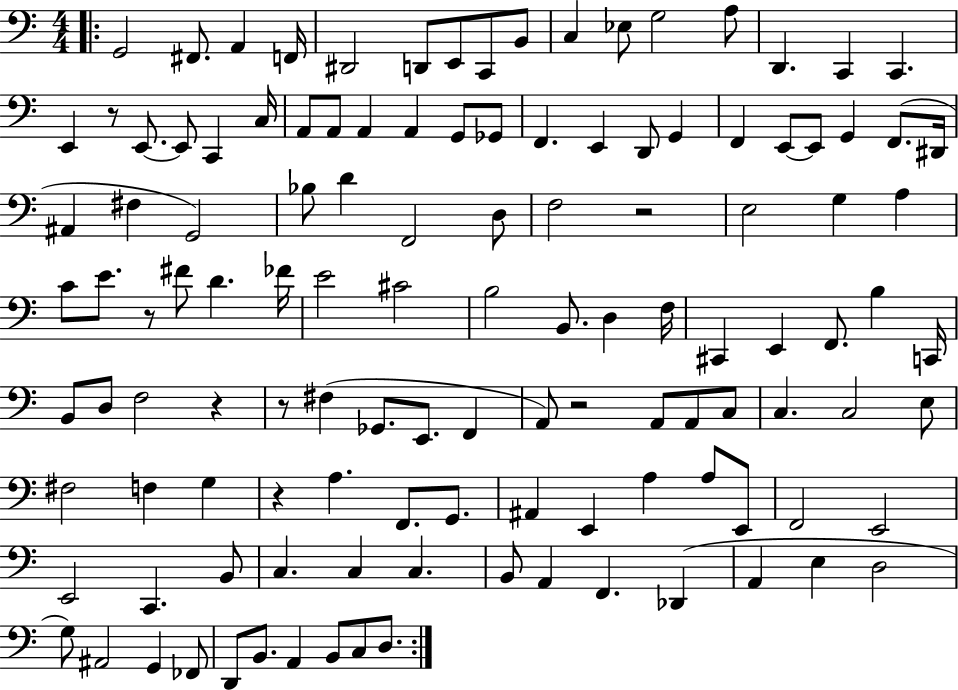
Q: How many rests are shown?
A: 7